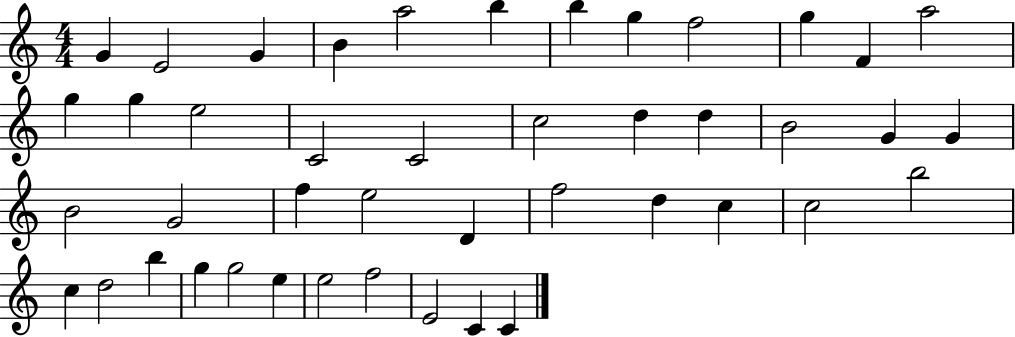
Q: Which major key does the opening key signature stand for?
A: C major